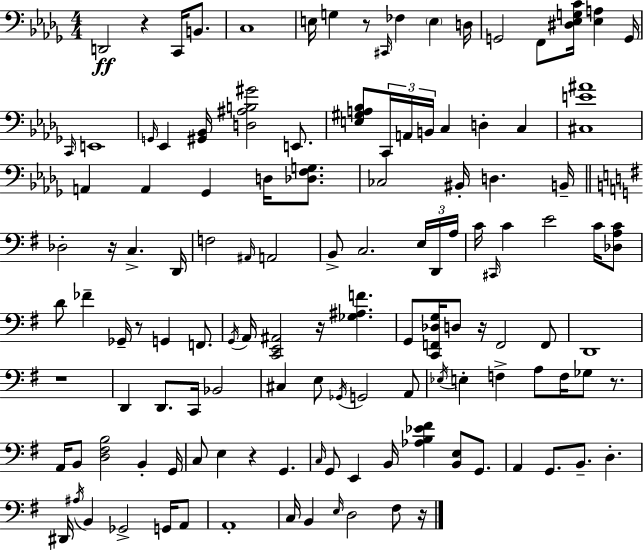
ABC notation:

X:1
T:
M:4/4
L:1/8
K:Bbm clef=bass
!ff!=D,,4 z2 C,,/2 =B,,3/2 | C,8 | =E,/2 =G,2 z {^C,,/2} _F,2 =E,2 =D,/2 | =G,,4 F,, [^D,E,=G,C]/2 [E,=A,]2 =G,,/2 |
{C,,/2} =E,,8 | {=G,,/2} E,,2 [^G,,B,,]/2 [=D,^A,=B,^G]4 =E,,3/2 | [=E,^G,=A,B,] (3C,,/2 =A,,/2 =B,,/2 C,2 .=D,2 C,2 | [^C,=E^A]8 |
=A,,2 =A,,2 G,,2 =D,/2 [_D,F,=G,]3/2 | _C,4 .^B,,/2 =D,3 !tenuto!=B,,/2 ||
K:Em clef=bass
._D,4 z/2 !accent!C,3 =D,,/2 | =F,4 {^A,,/2} =A,,4 | !accent!B,, C,6 (3E,/2 D,,/2 A,/2 | C/2 {^C,,/2} =C2 E4 =C/2 [_D,A,=C] |
D !tenuto!_F2 !tenuto!_G,,/2 z =G,,2 =F,,3/2 | {/G,,/2} A,,/2 [C,,E,,^A,,]4 z/2 [_G,^A,=F]3 | G,, [C,,=F,,_D,G,]/2 =D, z/2 =F,,4 =F,, | D,,8 |
z8 | D,,2 D,,3/2 C,,/2 _B,,4 | ^C,2 E, {/_G,,/2} =G,,4 A,, | {/_E,/2} .=E,2 !accent!=F,2 A, =F,/2 _G, z3/2 |
A,,/2 B,, [D,F,B,]4 .B,,2 G,,/2 | C, E,2 z2 G,,3 | {C,/2} G,, E,,2 B,,/2 [_A,B,_EF]2 [B,,=E,] G,,3/2 | A,,2 G,,3/2 !tenuto!B,,3/2 .D,3 |
^D,,/2 {/^A,/2} B,,2 !accent!_G,,4 =G,,/2 =A,, | .A,,8 | C,/2 B,,2 {E,/2} D,4 F, z/2 |]